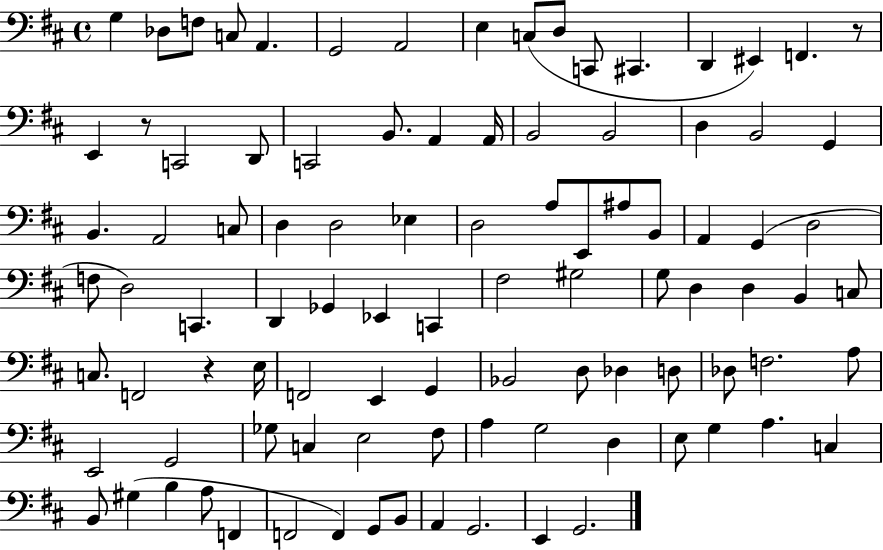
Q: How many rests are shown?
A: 3